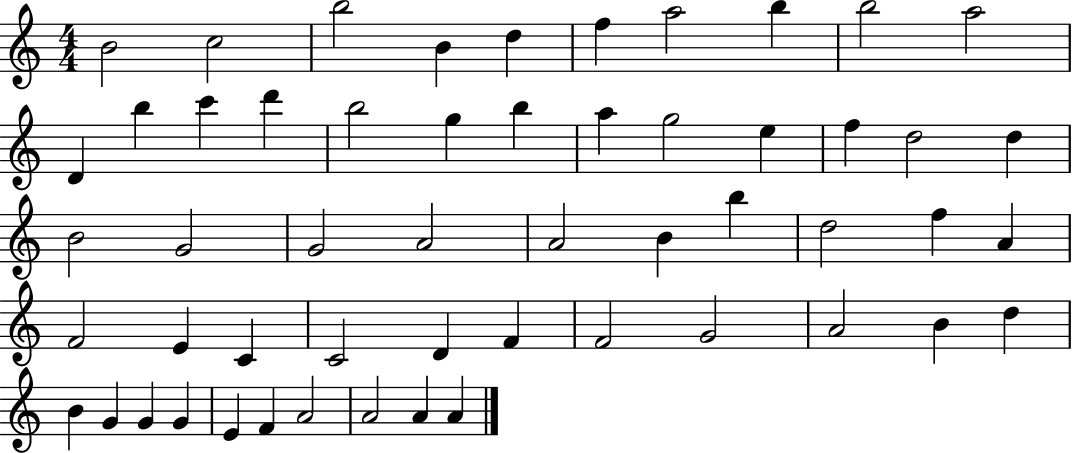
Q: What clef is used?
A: treble